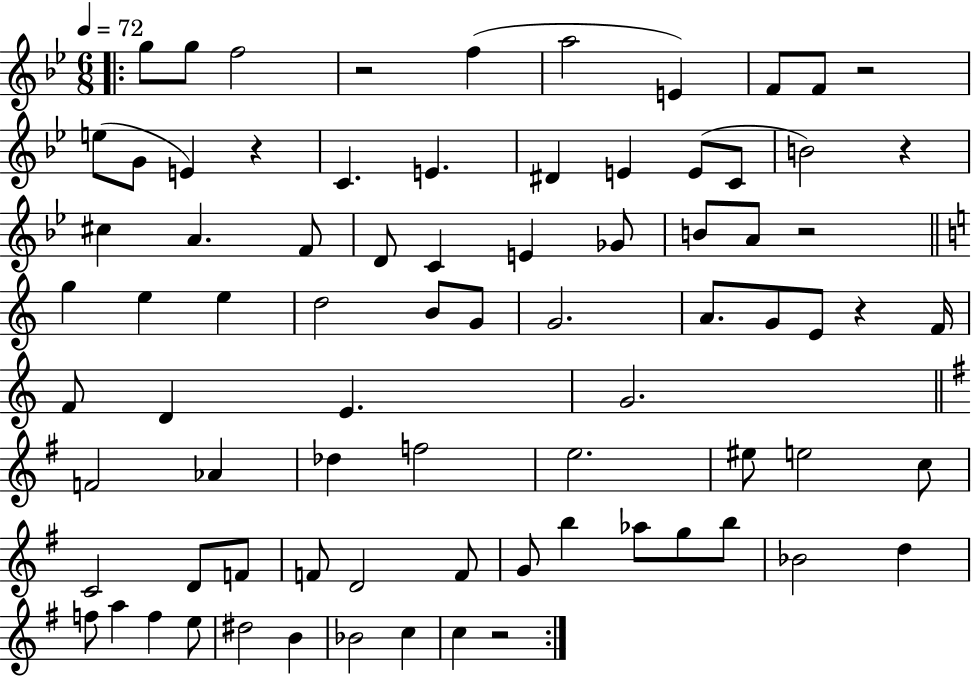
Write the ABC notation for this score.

X:1
T:
M:6/8
L:1/8
Q:1/4=72
K:Bb
|: g g f4 | z4 (f2 | a4 =E2) | F F z4 |
(=e G =E2) z2 | C3 =E3 | ^D2 =E2 (=E C | =B4) z2 |
^c2 A3 F | D C2 =E2 _G | =B A z4 ||
K:Am
g2 e2 e2 | d4 B G | G6 | A3/2 G E z2 F/2 |
F D2 E3 | G6 ||
K:Em
=F4 _A2 | _d2 =f4 | e6 | ^e =e4 c |
C4 D =F | =F D4 =F | G b2 _a g b | _B4 d2 |
=f a2 =f2 e | ^d4 B2 | _B4 c2 | c2 z4 :|